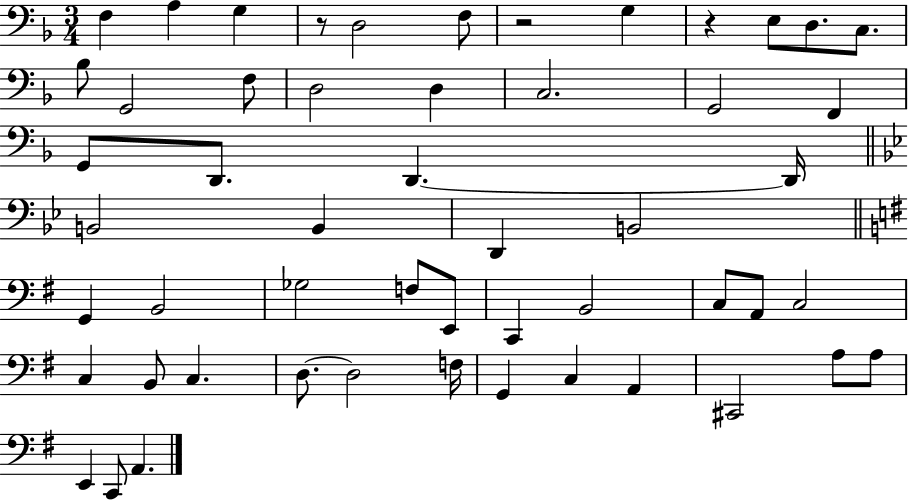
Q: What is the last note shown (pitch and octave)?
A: A2